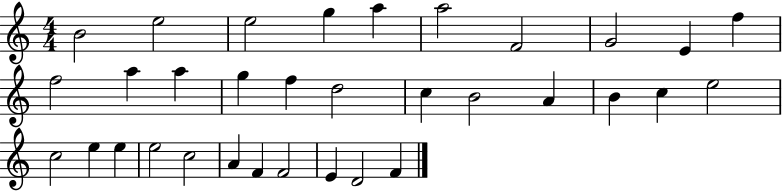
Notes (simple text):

B4/h E5/h E5/h G5/q A5/q A5/h F4/h G4/h E4/q F5/q F5/h A5/q A5/q G5/q F5/q D5/h C5/q B4/h A4/q B4/q C5/q E5/h C5/h E5/q E5/q E5/h C5/h A4/q F4/q F4/h E4/q D4/h F4/q